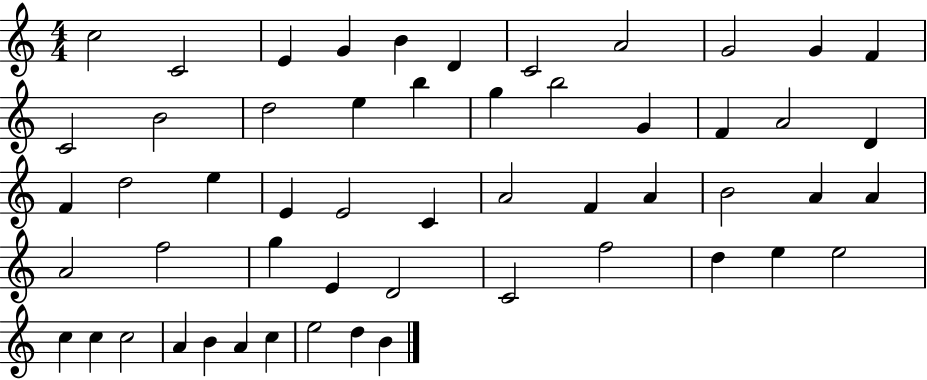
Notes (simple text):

C5/h C4/h E4/q G4/q B4/q D4/q C4/h A4/h G4/h G4/q F4/q C4/h B4/h D5/h E5/q B5/q G5/q B5/h G4/q F4/q A4/h D4/q F4/q D5/h E5/q E4/q E4/h C4/q A4/h F4/q A4/q B4/h A4/q A4/q A4/h F5/h G5/q E4/q D4/h C4/h F5/h D5/q E5/q E5/h C5/q C5/q C5/h A4/q B4/q A4/q C5/q E5/h D5/q B4/q